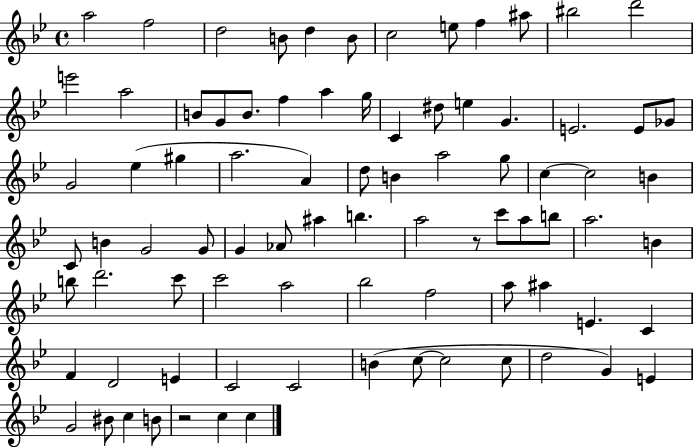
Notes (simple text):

A5/h F5/h D5/h B4/e D5/q B4/e C5/h E5/e F5/q A#5/e B#5/h D6/h E6/h A5/h B4/e G4/e B4/e. F5/q A5/q G5/s C4/q D#5/e E5/q G4/q. E4/h. E4/e Gb4/e G4/h Eb5/q G#5/q A5/h. A4/q D5/e B4/q A5/h G5/e C5/q C5/h B4/q C4/e B4/q G4/h G4/e G4/q Ab4/e A#5/q B5/q. A5/h R/e C6/e A5/e B5/e A5/h. B4/q B5/e D6/h. C6/e C6/h A5/h Bb5/h F5/h A5/e A#5/q E4/q. C4/q F4/q D4/h E4/q C4/h C4/h B4/q C5/e C5/h C5/e D5/h G4/q E4/q G4/h B#4/e C5/q B4/e R/h C5/q C5/q